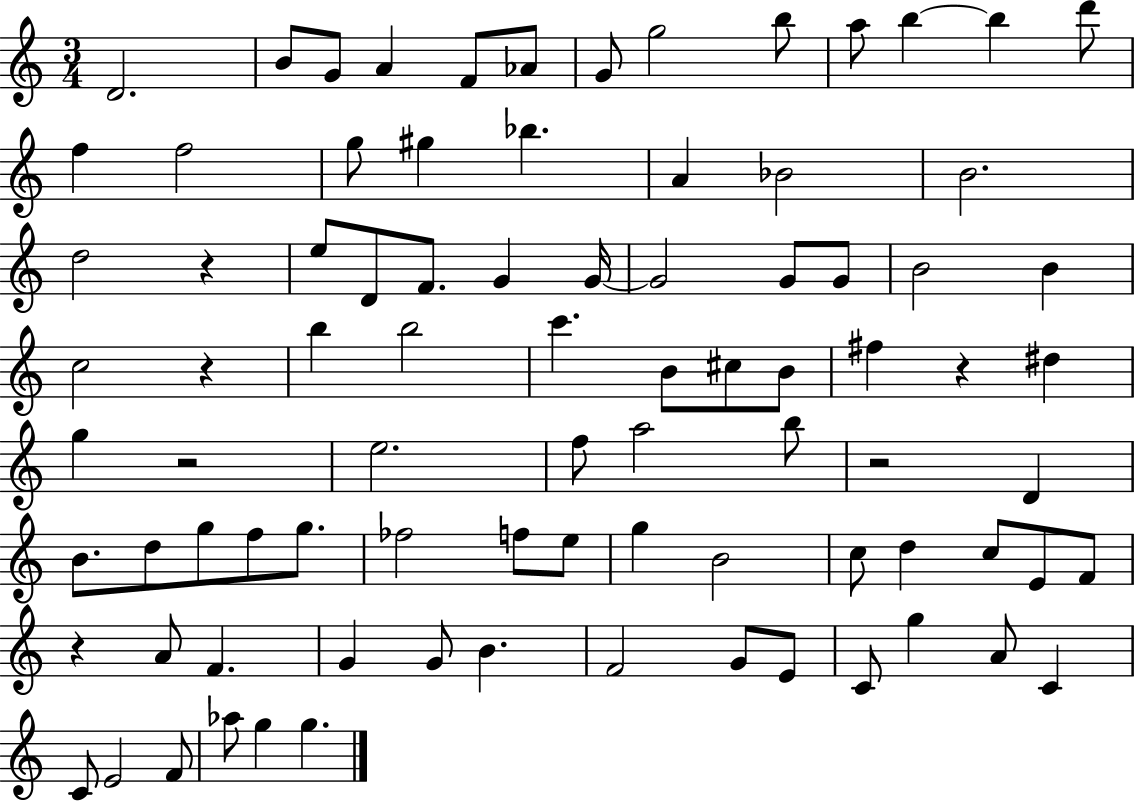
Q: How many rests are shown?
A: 6